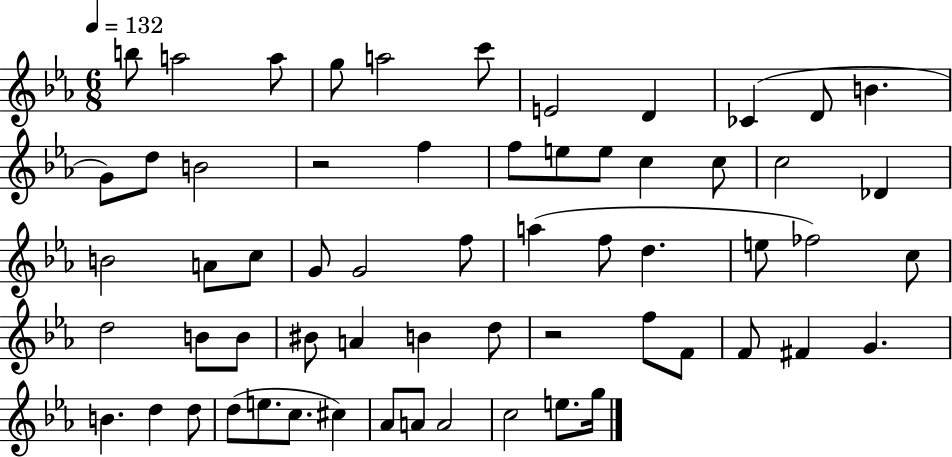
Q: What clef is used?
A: treble